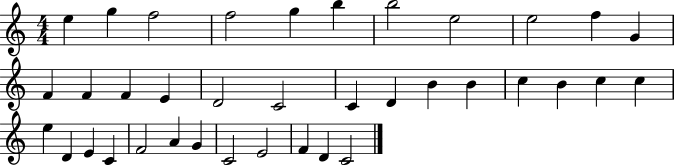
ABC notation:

X:1
T:
M:4/4
L:1/8
K:C
e2 g2 f4 | f4 g2 b2 | b4 e4 | e4 f2 G2 |
F2 F2 F2 E2 | D4 C4 | C2 D2 B2 B2 | c2 B2 c2 c2 |
e2 D2 E2 C2 | F4 A2 G2 | C4 E4 | F2 D2 C4 |]